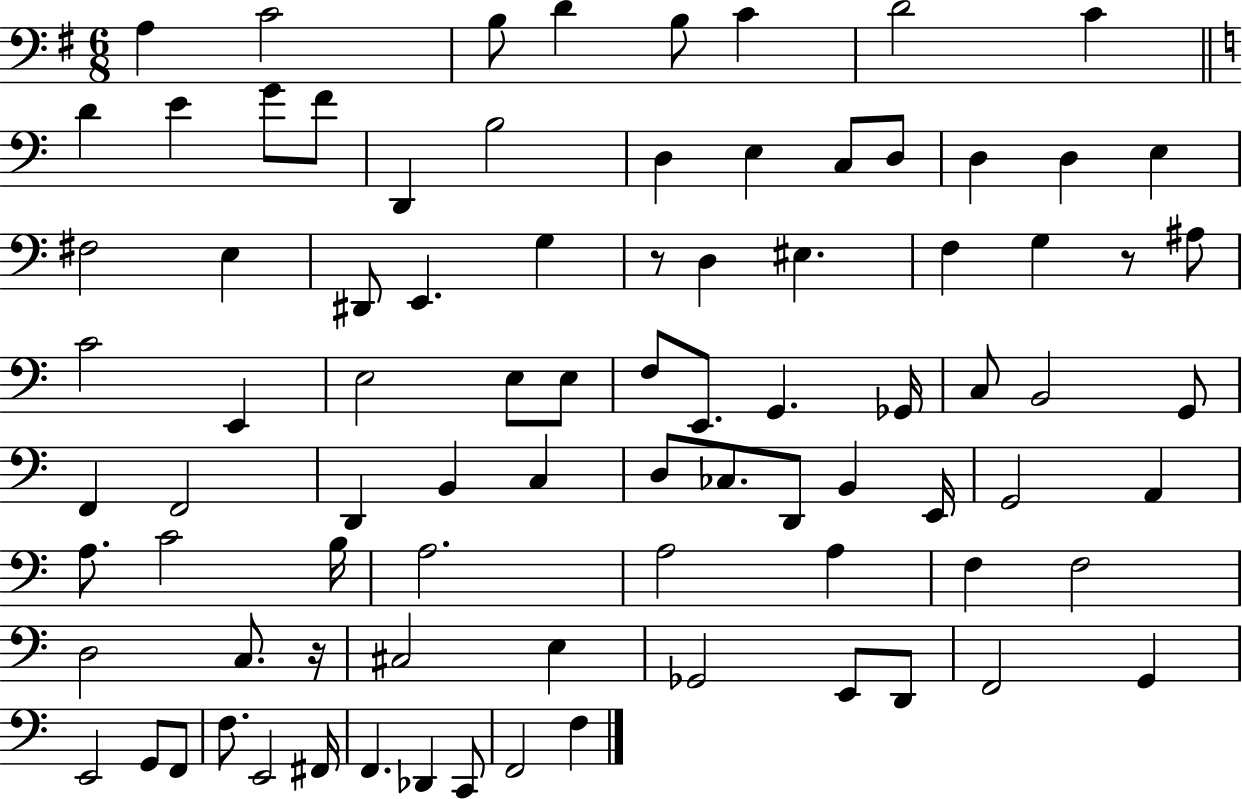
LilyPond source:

{
  \clef bass
  \numericTimeSignature
  \time 6/8
  \key g \major
  a4 c'2 | b8 d'4 b8 c'4 | d'2 c'4 | \bar "||" \break \key c \major d'4 e'4 g'8 f'8 | d,4 b2 | d4 e4 c8 d8 | d4 d4 e4 | \break fis2 e4 | dis,8 e,4. g4 | r8 d4 eis4. | f4 g4 r8 ais8 | \break c'2 e,4 | e2 e8 e8 | f8 e,8. g,4. ges,16 | c8 b,2 g,8 | \break f,4 f,2 | d,4 b,4 c4 | d8 ces8. d,8 b,4 e,16 | g,2 a,4 | \break a8. c'2 b16 | a2. | a2 a4 | f4 f2 | \break d2 c8. r16 | cis2 e4 | ges,2 e,8 d,8 | f,2 g,4 | \break e,2 g,8 f,8 | f8. e,2 fis,16 | f,4. des,4 c,8 | f,2 f4 | \break \bar "|."
}